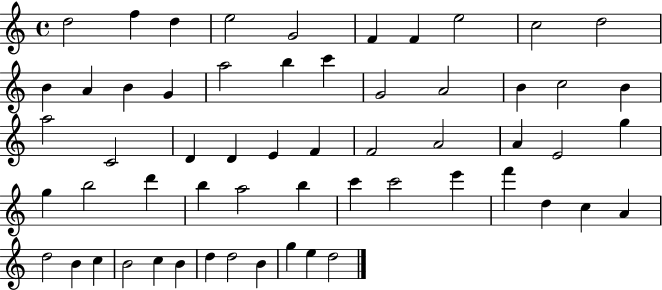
{
  \clef treble
  \time 4/4
  \defaultTimeSignature
  \key c \major
  d''2 f''4 d''4 | e''2 g'2 | f'4 f'4 e''2 | c''2 d''2 | \break b'4 a'4 b'4 g'4 | a''2 b''4 c'''4 | g'2 a'2 | b'4 c''2 b'4 | \break a''2 c'2 | d'4 d'4 e'4 f'4 | f'2 a'2 | a'4 e'2 g''4 | \break g''4 b''2 d'''4 | b''4 a''2 b''4 | c'''4 c'''2 e'''4 | f'''4 d''4 c''4 a'4 | \break d''2 b'4 c''4 | b'2 c''4 b'4 | d''4 d''2 b'4 | g''4 e''4 d''2 | \break \bar "|."
}